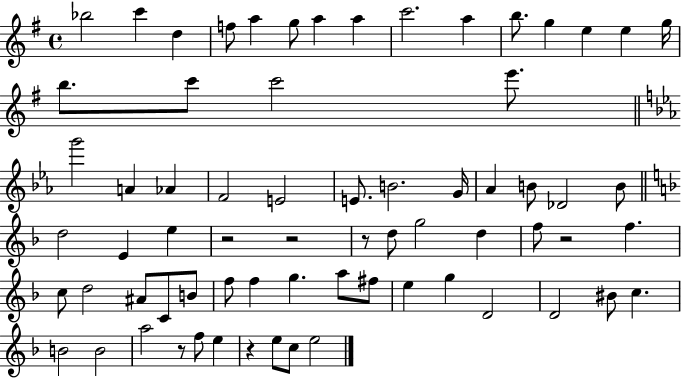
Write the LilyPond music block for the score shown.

{
  \clef treble
  \time 4/4
  \defaultTimeSignature
  \key g \major
  bes''2 c'''4 d''4 | f''8 a''4 g''8 a''4 a''4 | c'''2. a''4 | b''8. g''4 e''4 e''4 g''16 | \break b''8. c'''8 c'''2 e'''8. | \bar "||" \break \key ees \major g'''2 a'4 aes'4 | f'2 e'2 | e'8. b'2. g'16 | aes'4 b'8 des'2 b'8 | \break \bar "||" \break \key f \major d''2 e'4 e''4 | r2 r2 | r8 d''8 g''2 d''4 | f''8 r2 f''4. | \break c''8 d''2 ais'8 c'8 b'8 | f''8 f''4 g''4. a''8 fis''8 | e''4 g''4 d'2 | d'2 bis'8 c''4. | \break b'2 b'2 | a''2 r8 f''8 e''4 | r4 e''8 c''8 e''2 | \bar "|."
}